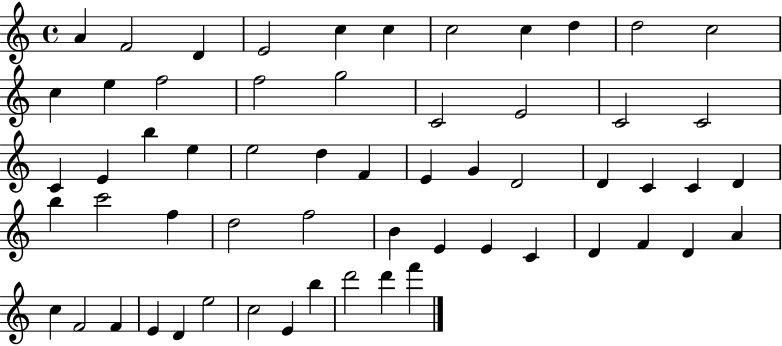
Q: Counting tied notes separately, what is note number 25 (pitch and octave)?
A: E5